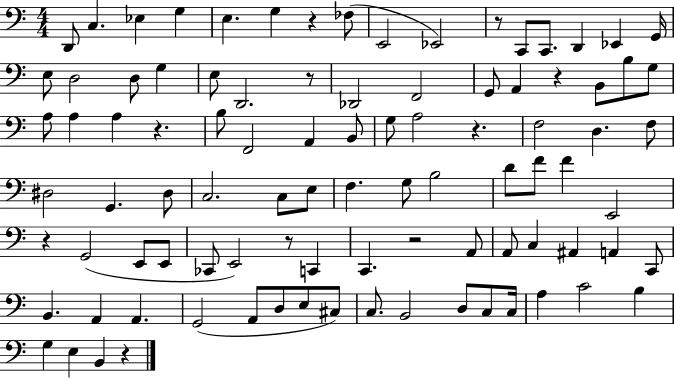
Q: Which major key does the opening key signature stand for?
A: C major